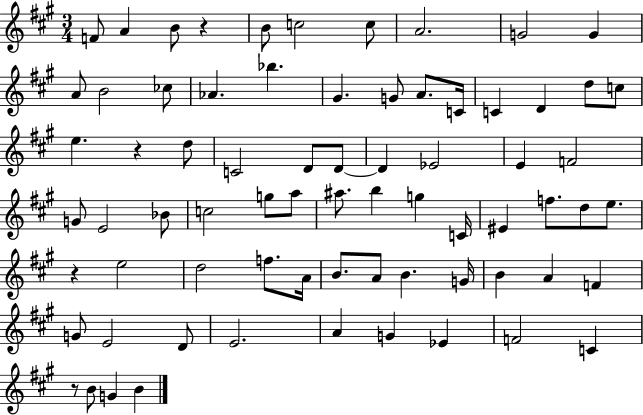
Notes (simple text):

F4/e A4/q B4/e R/q B4/e C5/h C5/e A4/h. G4/h G4/q A4/e B4/h Cb5/e Ab4/q. Bb5/q. G#4/q. G4/e A4/e. C4/s C4/q D4/q D5/e C5/e E5/q. R/q D5/e C4/h D4/e D4/e D4/q Eb4/h E4/q F4/h G4/e E4/h Bb4/e C5/h G5/e A5/e A#5/e. B5/q G5/q C4/s E#4/q F5/e. D5/e E5/e. R/q E5/h D5/h F5/e. A4/s B4/e. A4/e B4/q. G4/s B4/q A4/q F4/q G4/e E4/h D4/e E4/h. A4/q G4/q Eb4/q F4/h C4/q R/e B4/e G4/q B4/q